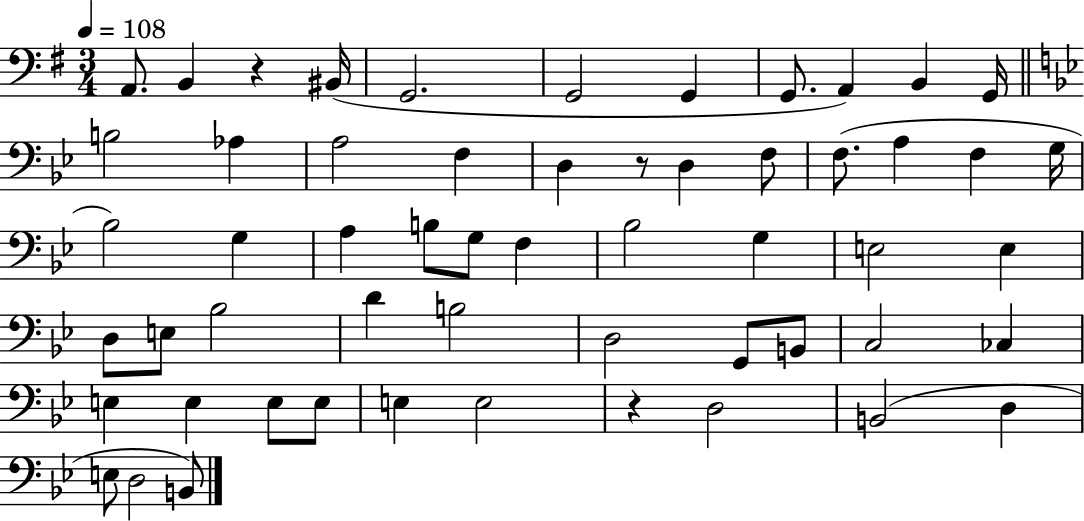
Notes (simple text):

A2/e. B2/q R/q B#2/s G2/h. G2/h G2/q G2/e. A2/q B2/q G2/s B3/h Ab3/q A3/h F3/q D3/q R/e D3/q F3/e F3/e. A3/q F3/q G3/s Bb3/h G3/q A3/q B3/e G3/e F3/q Bb3/h G3/q E3/h E3/q D3/e E3/e Bb3/h D4/q B3/h D3/h G2/e B2/e C3/h Cb3/q E3/q E3/q E3/e E3/e E3/q E3/h R/q D3/h B2/h D3/q E3/e D3/h B2/e